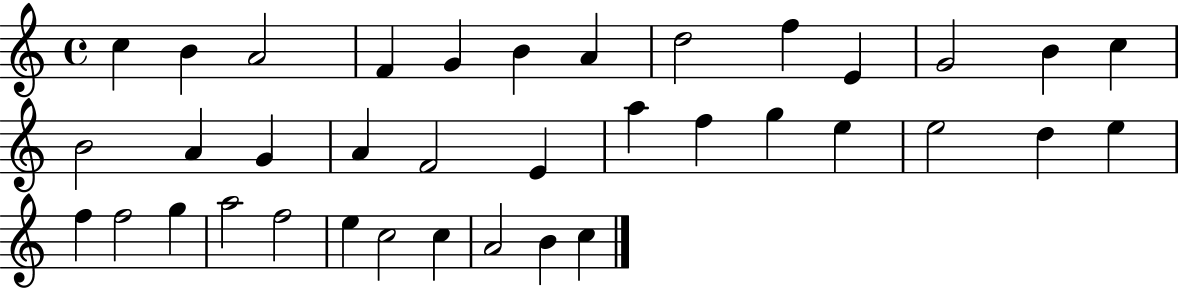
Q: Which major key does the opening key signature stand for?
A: C major